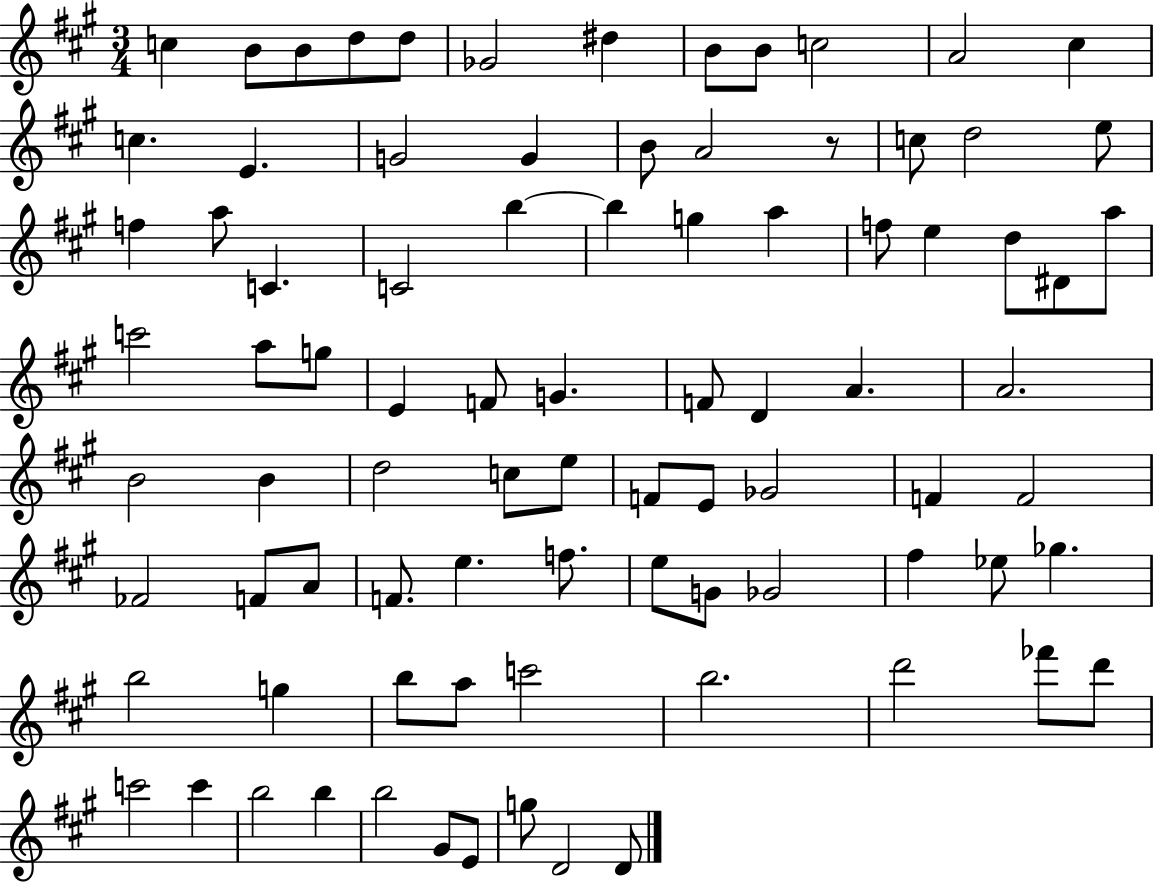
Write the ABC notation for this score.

X:1
T:
M:3/4
L:1/8
K:A
=c2 B B d d | _G4 ^d2 | B B =c4 | A4 c2 |
=c3 E3 | =G4 =G2 | B A4 z | =c d4 e |
=f2 a =C3 | =C4 b2- | b2 =g2 a2 | =f e2 d ^D a |
=c'4 a =g | E2 =F =G3 | =F D2 A3 | A6 |
B4 B2 | d4 =c e | =F E _G4 | =F2 =F4 |
_F4 =F A | =F3/2 e3 =f3/2 | e =G _G4 | f2 _e _g3 |
b4 =g2 | b a =c'4 | b6 | d'4 _f' d' |
=c'4 =c'2 | b4 b2 | b4 G E | =g D4 D |]